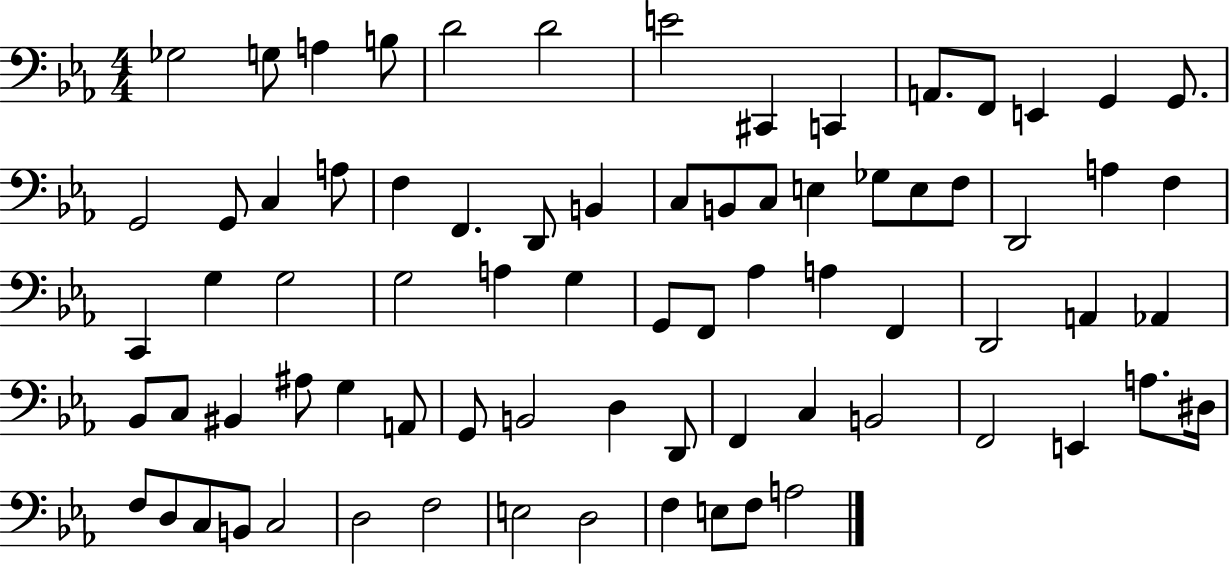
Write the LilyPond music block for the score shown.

{
  \clef bass
  \numericTimeSignature
  \time 4/4
  \key ees \major
  ges2 g8 a4 b8 | d'2 d'2 | e'2 cis,4 c,4 | a,8. f,8 e,4 g,4 g,8. | \break g,2 g,8 c4 a8 | f4 f,4. d,8 b,4 | c8 b,8 c8 e4 ges8 e8 f8 | d,2 a4 f4 | \break c,4 g4 g2 | g2 a4 g4 | g,8 f,8 aes4 a4 f,4 | d,2 a,4 aes,4 | \break bes,8 c8 bis,4 ais8 g4 a,8 | g,8 b,2 d4 d,8 | f,4 c4 b,2 | f,2 e,4 a8. dis16 | \break f8 d8 c8 b,8 c2 | d2 f2 | e2 d2 | f4 e8 f8 a2 | \break \bar "|."
}